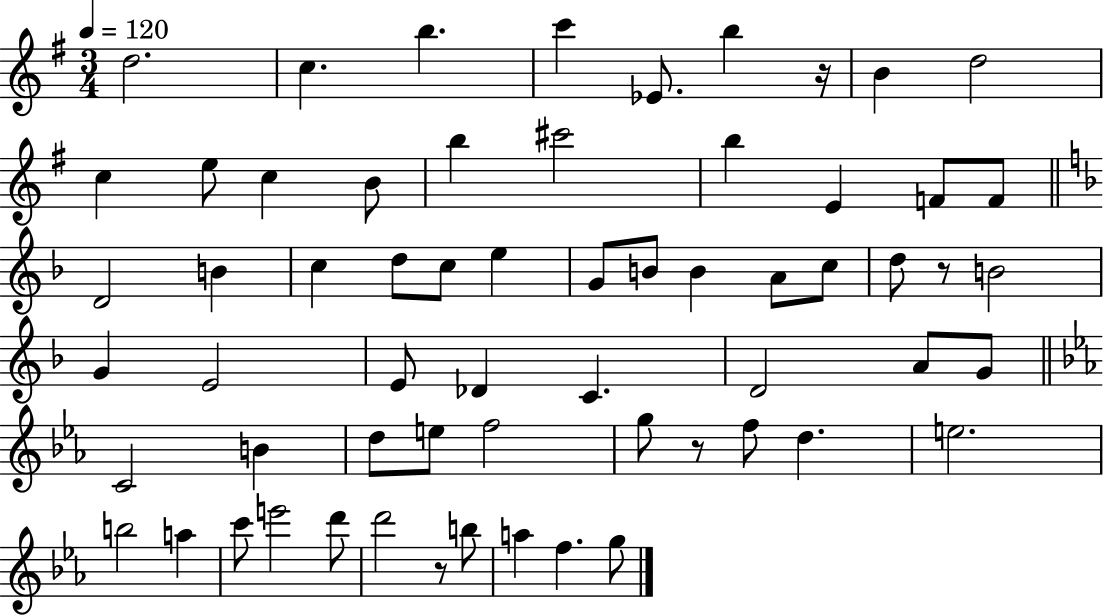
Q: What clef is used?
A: treble